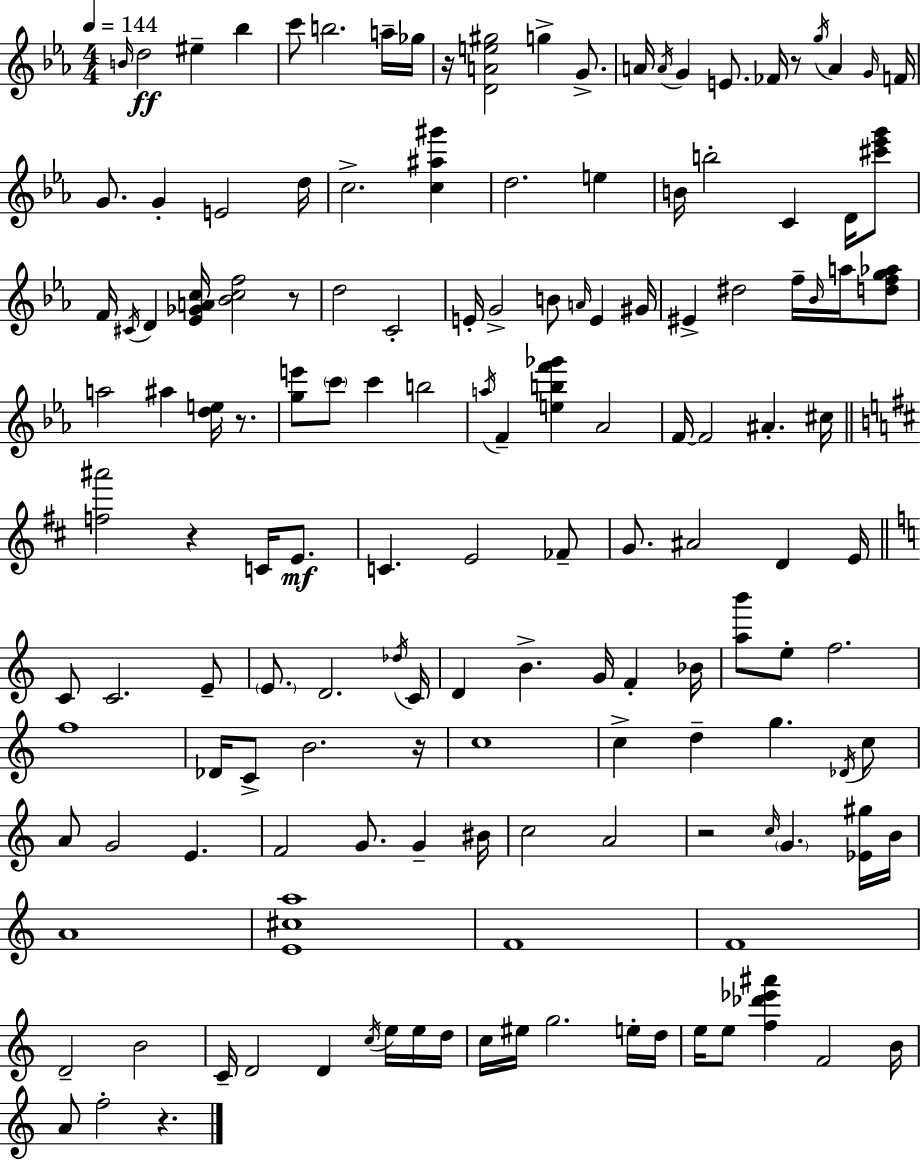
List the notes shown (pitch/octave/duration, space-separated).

{B4/s} D5/h E#5/q Bb5/q C6/e B5/h. A5/s Gb5/s R/s [D4,A4,E5,G#5]/h G5/q G4/e. A4/s {A4/s} G4/q E4/e. Fb4/s R/e {G5/s} A4/q {G4/s} F4/s G4/e. G4/q E4/h D5/s C5/h. [C5,A#5,G#6]/q D5/h. E5/q B4/s B5/h C4/q D4/s [C#6,Eb6,G6]/e F4/s {C#4/s} D4/q [Eb4,Gb4,A4,C5]/s [Bb4,C5,F5]/h R/e D5/h C4/h E4/s G4/h B4/e {A4/s} E4/q G#4/s E#4/q D#5/h F5/s {Bb4/s} A5/s [D5,F5,G5,Ab5]/e A5/h A#5/q [D5,E5]/s R/e. [G5,E6]/e C6/e C6/q B5/h {A5/s} F4/q [E5,B5,F6,Gb6]/q Ab4/h F4/s F4/h A#4/q. C#5/s [F5,A#6]/h R/q C4/s E4/e. C4/q. E4/h Fb4/e G4/e. A#4/h D4/q E4/s C4/e C4/h. E4/e E4/e. D4/h. {Db5/s} C4/s D4/q B4/q. G4/s F4/q Bb4/s [A5,B6]/e E5/e F5/h. F5/w Db4/s C4/e B4/h. R/s C5/w C5/q D5/q G5/q. {Db4/s} C5/e A4/e G4/h E4/q. F4/h G4/e. G4/q B#4/s C5/h A4/h R/h {C5/s} G4/q. [Eb4,G#5]/s B4/s A4/w [E4,C#5,A5]/w F4/w F4/w D4/h B4/h C4/s D4/h D4/q {C5/s} E5/s E5/s D5/s C5/s E#5/s G5/h. E5/s D5/s E5/s E5/e [F5,Db6,Eb6,A#6]/q F4/h B4/s A4/e F5/h R/q.